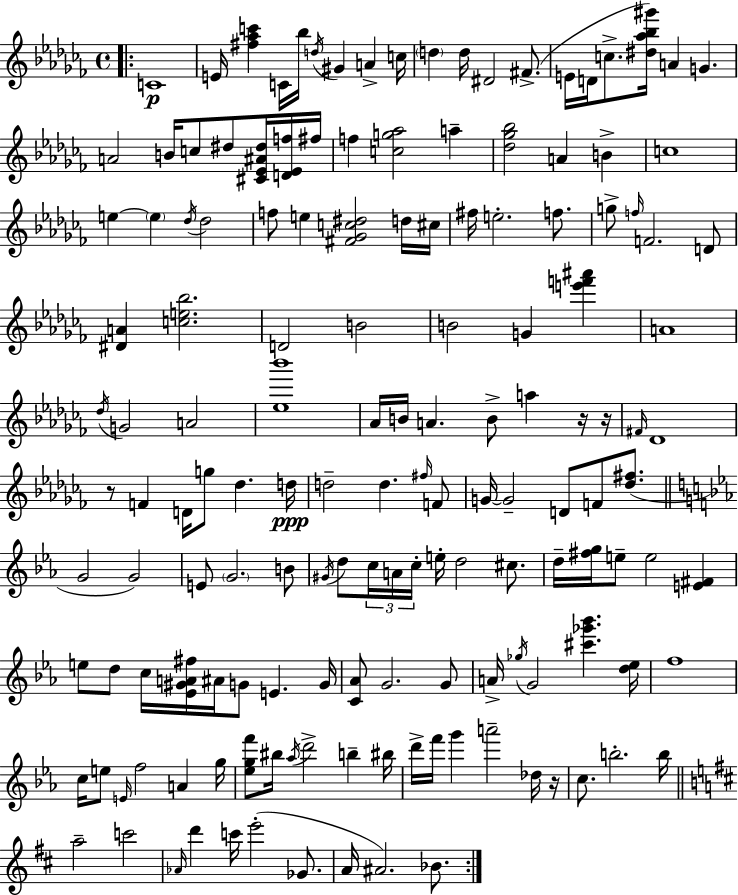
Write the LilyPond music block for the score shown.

{
  \clef treble
  \time 4/4
  \defaultTimeSignature
  \key aes \minor
  \repeat volta 2 { \bar ".|:" c'1\p | e'16 <fis'' aes'' c'''>4 c'16 bes''16 \acciaccatura { d''16 } gis'4 a'4-> c''16 | \parenthesize d''4 d''16 dis'2 fis'8.->( | e'16 d'16 c''8.-> <dis'' aes'' bes'' gis'''>16) a'4 g'4. | \break a'2 b'16 c''8 dis''8 <cis' ees' ais' dis''>16 <d' ees' f''>16 fis''16 | f''4 <c'' g'' aes''>2 a''4-- | <des'' ges'' bes''>2 a'4 b'4-> | c''1 | \break e''4~ \parenthesize e''4 \acciaccatura { des''16 } des''2 | f''8 e''4 <fis' ges' c'' dis''>2 d''16 cis''16 | fis''16 e''2.-. f''8. | g''8-> \grace { f''16 } f'2. d'8 | \break <dis' a'>4 <c'' e'' bes''>2. | d'2 b'2 | b'2 g'4 <e''' f''' ais'''>4 | a'1 | \break \acciaccatura { des''16 } g'2 a'2 | <ees'' bes'''>1 | aes'16 b'16 a'4. b'8-> a''4 r16 r16 | \grace { fis'16 } des'1 | \break r8 f'4 d'16 g''8 des''4. d''16\ppp | d''2-- d''4. \grace { fis''16 } f'8 | g'16~ g'2-- d'8 f'8 <des'' fis''>8.( | \bar "||" \break \key ees \major g'2 g'2) | e'8 \parenthesize g'2. b'8 | \acciaccatura { gis'16 } d''8 \tuplet 3/2 { c''16 a'16 c''16-. } e''16-. d''2 cis''8. | d''16-- <fis'' g''>16 e''8-- e''2 <e' fis'>4 | \break e''8 d''8 c''16 <ees' gis' a' fis''>16 ais'16 g'8 e'4. g'16 | <c' aes'>8 g'2. g'8 | a'16-> \acciaccatura { ges''16 } g'2 <cis''' ges''' bes'''>4. <d'' ees''>16 | f''1 | \break c''16 e''8 \grace { e'16 } f''2 a'4 g''16 | <ees'' g'' f'''>8 bis''16 \acciaccatura { aes''16 } d'''2-> b''4-- bis''16 | d'''16-> f'''16 g'''4 a'''2-- des''16 r16 | c''8. b''2.-. b''16 | \break \bar "||" \break \key d \major a''2-- c'''2 | \grace { aes'16 } d'''4 c'''16 e'''2-.( ges'8. | a'16 ais'2.) bes'8. | }
}